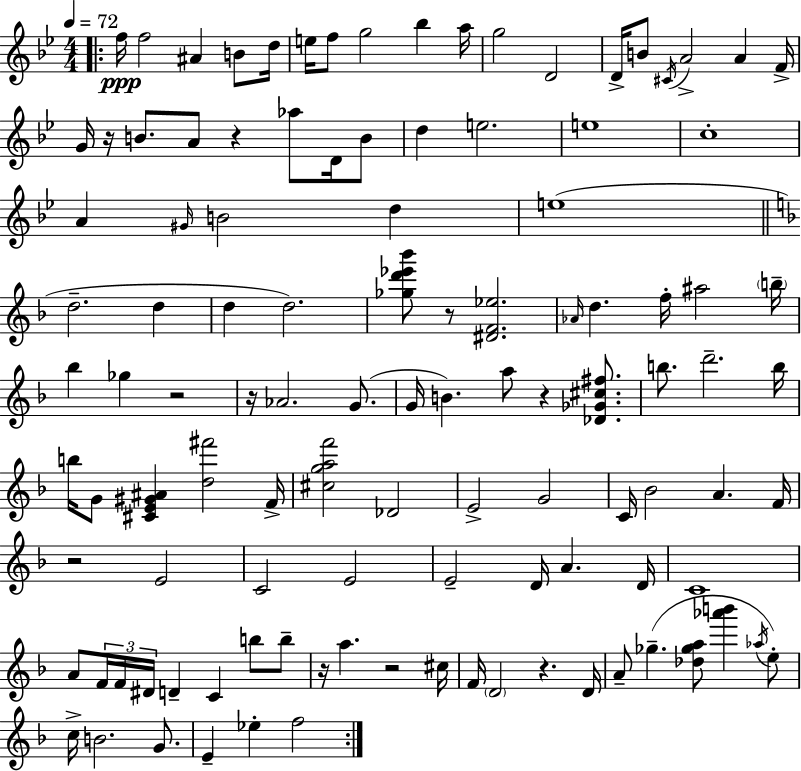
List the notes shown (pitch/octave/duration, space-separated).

F5/s F5/h A#4/q B4/e D5/s E5/s F5/e G5/h Bb5/q A5/s G5/h D4/h D4/s B4/e {C#4/s} A4/h A4/q F4/s G4/s R/s B4/e. A4/e R/q Ab5/e D4/s B4/e D5/q E5/h. E5/w C5/w A4/q {G#4/s} B4/h D5/q E5/w D5/h. D5/q D5/q D5/h. [Gb5,D6,Eb6,Bb6]/e R/e [D#4,F4,Eb5]/h. {Ab4/s} D5/q. F5/s A#5/h B5/s Bb5/q Gb5/q R/h R/s Ab4/h. G4/e. G4/s B4/q. A5/e R/q [Db4,Gb4,C#5,F#5]/e. B5/e. D6/h. B5/s B5/s G4/e [C#4,E4,G#4,A#4]/q [D5,F#6]/h F4/s [C#5,G5,A5,F6]/h Db4/h E4/h G4/h C4/s Bb4/h A4/q. F4/s R/h E4/h C4/h E4/h E4/h D4/s A4/q. D4/s C4/w A4/e 3(F4/s F4/s D#4/s) D4/q C4/q B5/e B5/e R/s A5/q. R/h C#5/s F4/s D4/h R/q. D4/s A4/e Gb5/q. [Db5,Gb5,A5]/e [Ab6,B6]/q {Ab5/s} E5/e C5/s B4/h. G4/e. E4/q Eb5/q F5/h